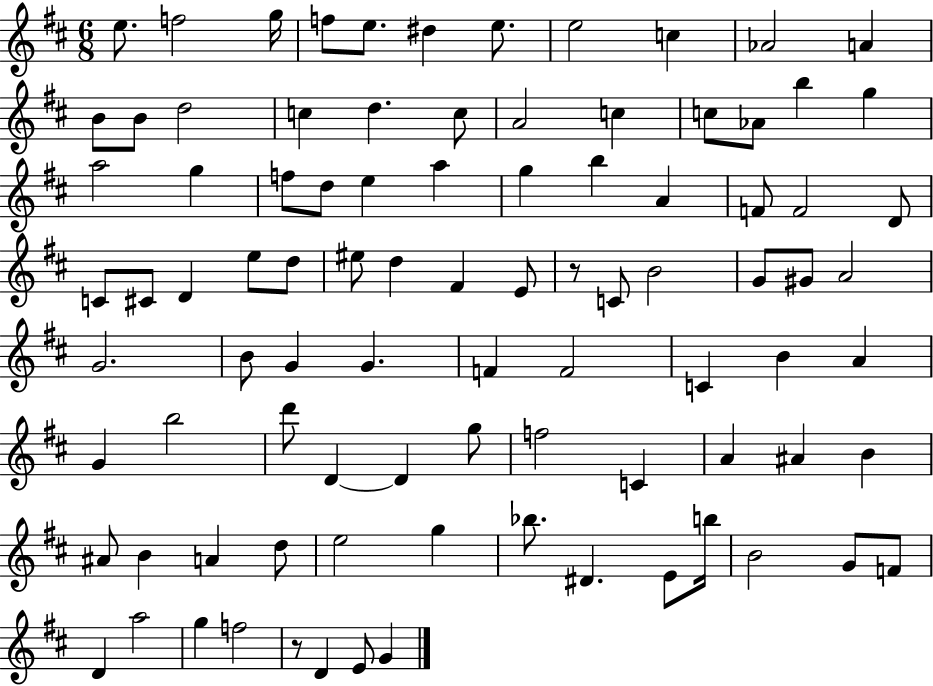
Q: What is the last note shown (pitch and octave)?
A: G4